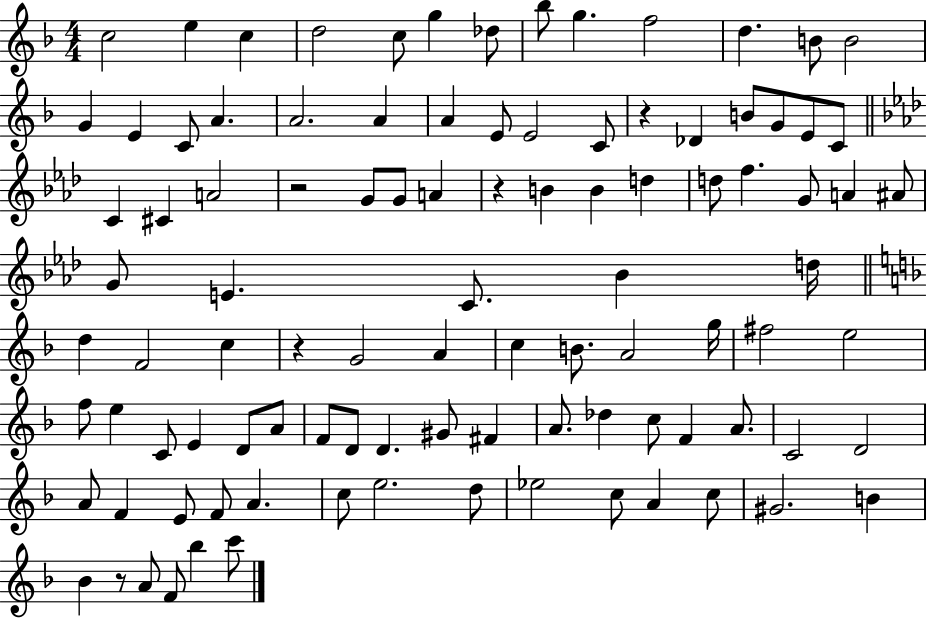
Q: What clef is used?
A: treble